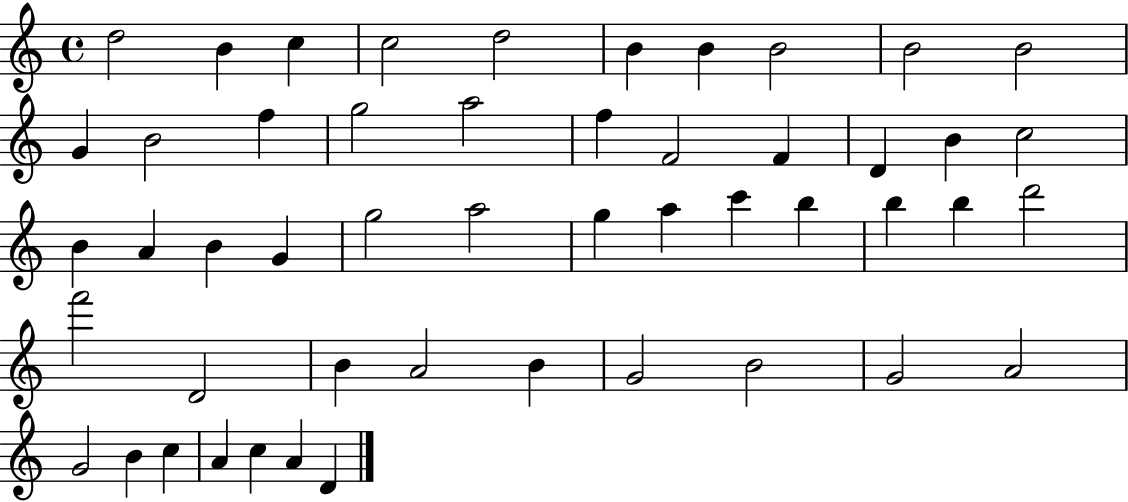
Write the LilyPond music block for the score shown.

{
  \clef treble
  \time 4/4
  \defaultTimeSignature
  \key c \major
  d''2 b'4 c''4 | c''2 d''2 | b'4 b'4 b'2 | b'2 b'2 | \break g'4 b'2 f''4 | g''2 a''2 | f''4 f'2 f'4 | d'4 b'4 c''2 | \break b'4 a'4 b'4 g'4 | g''2 a''2 | g''4 a''4 c'''4 b''4 | b''4 b''4 d'''2 | \break f'''2 d'2 | b'4 a'2 b'4 | g'2 b'2 | g'2 a'2 | \break g'2 b'4 c''4 | a'4 c''4 a'4 d'4 | \bar "|."
}